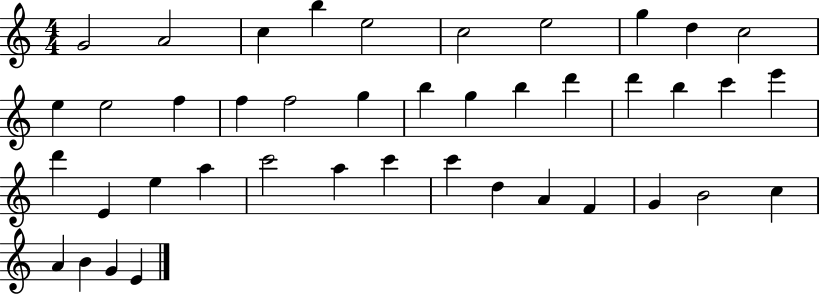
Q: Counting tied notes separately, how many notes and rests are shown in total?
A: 42